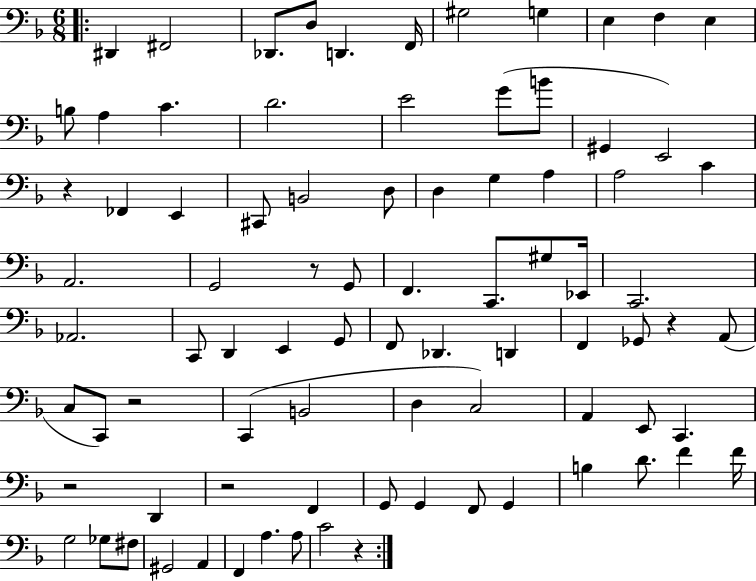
X:1
T:
M:6/8
L:1/8
K:F clef=bass
|: ^D,,2 ^F,,4 | _D,,3/2 =D, =D,,3 F,,/2 | ^G,4 =G,2 | E,2 F,2 E,2 |
=B, A,2 C3 | D6 | E4 (G =B | ^G,,2 E,,4) |
z2 _F,,2 E,,2 | ^C,, =B,,4 D, | D,2 G,2 A,2 | A,4 C2 |
A,,6 | G,,4 z G,, | F,,3 C,,3/2 ^G, _E,,/2 | C,,6 |
_A,,6 | C,, D,,2 E,,2 G,, | F,, _D,,3 =D,,2 | F,,2 _G,, z2 (A,, |
C, C,,) z4 | (C,,2 =B,,4 | D,2 C,4) | A,,2 E,, C,,3 |
z4 D,,2 | z4 F,,2 | G,, G,,2 F,, G,,2 | =B,2 D3/2 F2 F/2 |
G,4 _G, ^F, | ^G,,4 A,,2 | F,,2 A,3 A, | C4 z2 :|